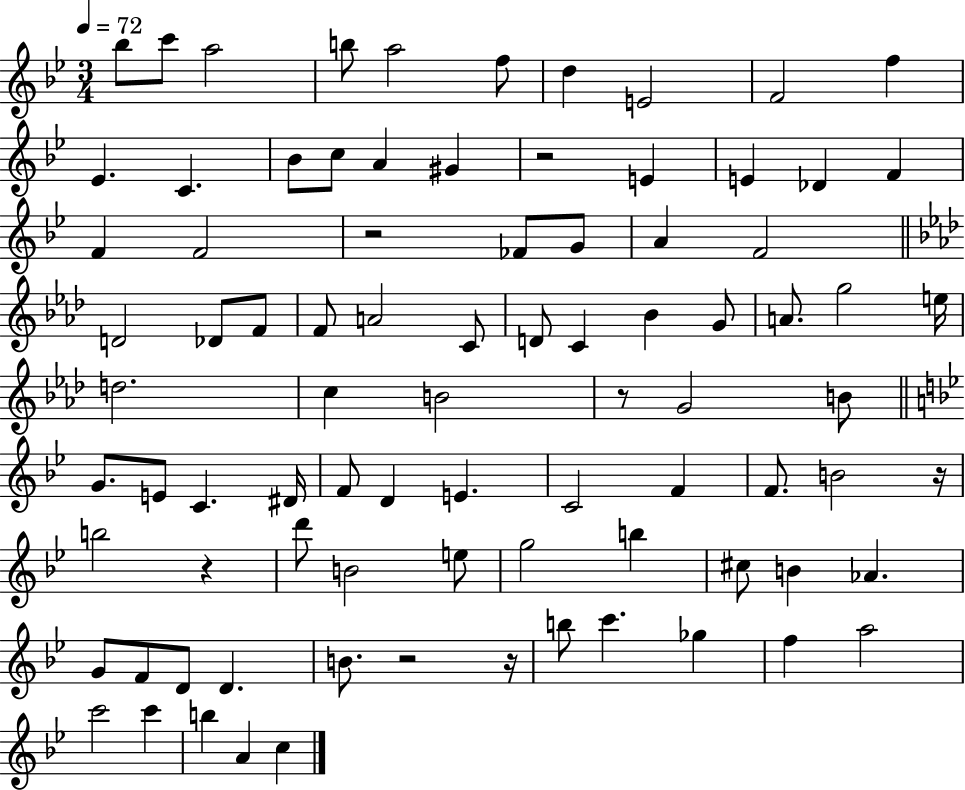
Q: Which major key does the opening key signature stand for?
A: Bb major